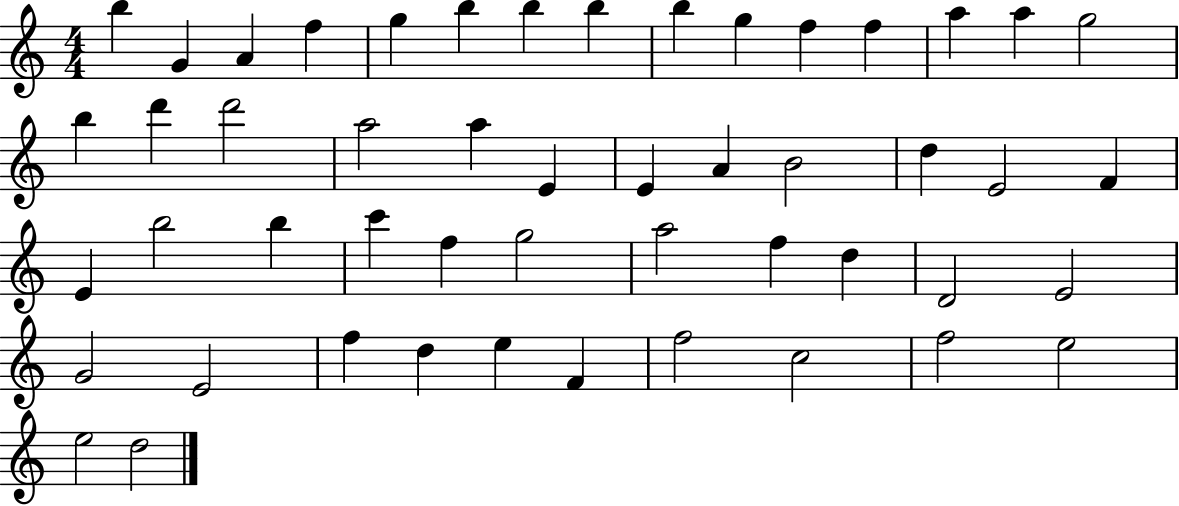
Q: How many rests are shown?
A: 0